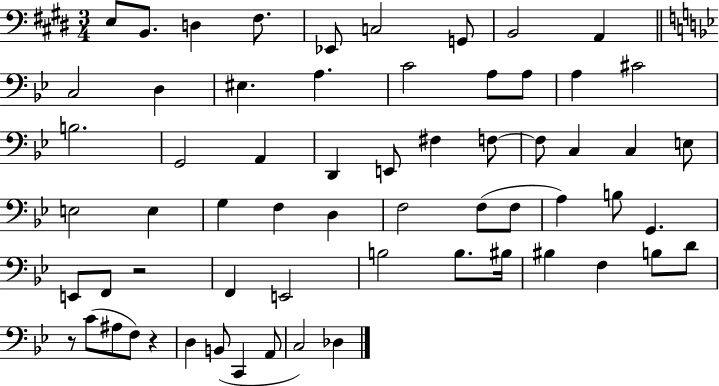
{
  \clef bass
  \numericTimeSignature
  \time 3/4
  \key e \major
  e8 b,8. d4 fis8. | ees,8 c2 g,8 | b,2 a,4 | \bar "||" \break \key g \minor c2 d4 | eis4. a4. | c'2 a8 a8 | a4 cis'2 | \break b2. | g,2 a,4 | d,4 e,8 fis4 f8~ | f8 c4 c4 e8 | \break e2 e4 | g4 f4 d4 | f2 f8( f8 | a4) b8 g,4. | \break e,8 f,8 r2 | f,4 e,2 | b2 b8. bis16 | bis4 f4 b8 d'8 | \break r8 c'8( ais8 f8) r4 | d4 b,8( c,4 a,8 | c2) des4 | \bar "|."
}